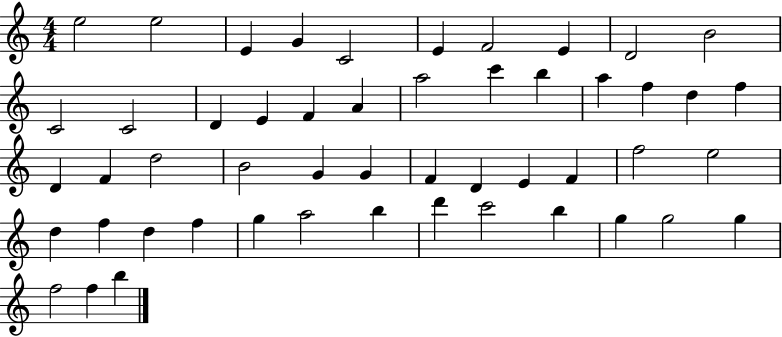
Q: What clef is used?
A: treble